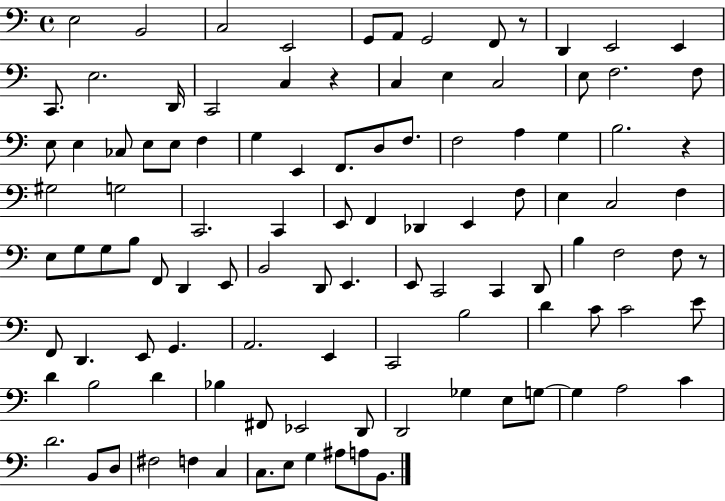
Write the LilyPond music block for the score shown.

{
  \clef bass
  \time 4/4
  \defaultTimeSignature
  \key c \major
  e2 b,2 | c2 e,2 | g,8 a,8 g,2 f,8 r8 | d,4 e,2 e,4 | \break c,8. e2. d,16 | c,2 c4 r4 | c4 e4 c2 | e8 f2. f8 | \break e8 e4 ces8 e8 e8 f4 | g4 e,4 f,8. d8 f8. | f2 a4 g4 | b2. r4 | \break gis2 g2 | c,2. c,4 | e,8 f,4 des,4 e,4 f8 | e4 c2 f4 | \break e8 g8 g8 b8 f,8 d,4 e,8 | b,2 d,8 e,4. | e,8 c,2 c,4 d,8 | b4 f2 f8 r8 | \break f,8 d,4. e,8 g,4. | a,2. e,4 | c,2 b2 | d'4 c'8 c'2 e'8 | \break d'4 b2 d'4 | bes4 fis,8 ees,2 d,8 | d,2 ges4 e8 g8~ | g4 a2 c'4 | \break d'2. b,8 d8 | fis2 f4 c4 | c8. e8 g4 ais8 a8 b,8. | \bar "|."
}